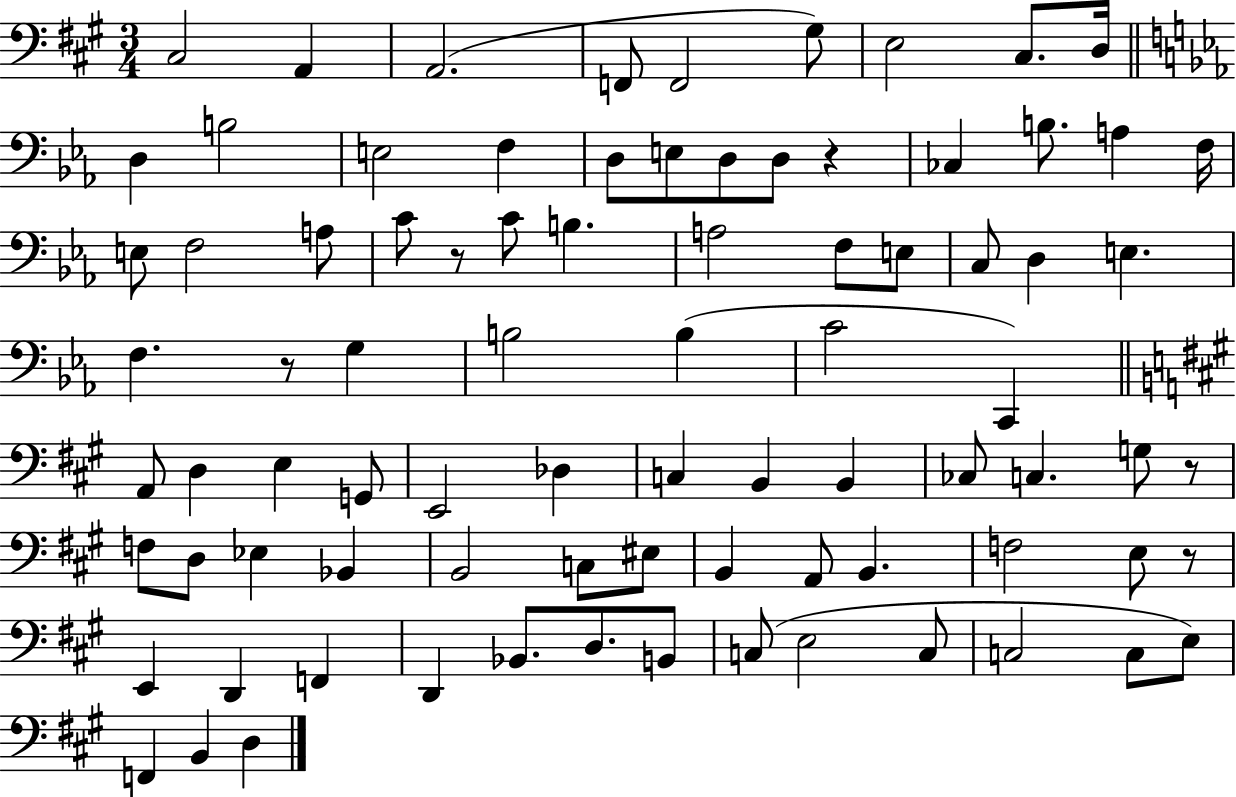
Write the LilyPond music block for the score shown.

{
  \clef bass
  \numericTimeSignature
  \time 3/4
  \key a \major
  cis2 a,4 | a,2.( | f,8 f,2 gis8) | e2 cis8. d16 | \break \bar "||" \break \key c \minor d4 b2 | e2 f4 | d8 e8 d8 d8 r4 | ces4 b8. a4 f16 | \break e8 f2 a8 | c'8 r8 c'8 b4. | a2 f8 e8 | c8 d4 e4. | \break f4. r8 g4 | b2 b4( | c'2 c,4) | \bar "||" \break \key a \major a,8 d4 e4 g,8 | e,2 des4 | c4 b,4 b,4 | ces8 c4. g8 r8 | \break f8 d8 ees4 bes,4 | b,2 c8 eis8 | b,4 a,8 b,4. | f2 e8 r8 | \break e,4 d,4 f,4 | d,4 bes,8. d8. b,8 | c8( e2 c8 | c2 c8 e8) | \break f,4 b,4 d4 | \bar "|."
}